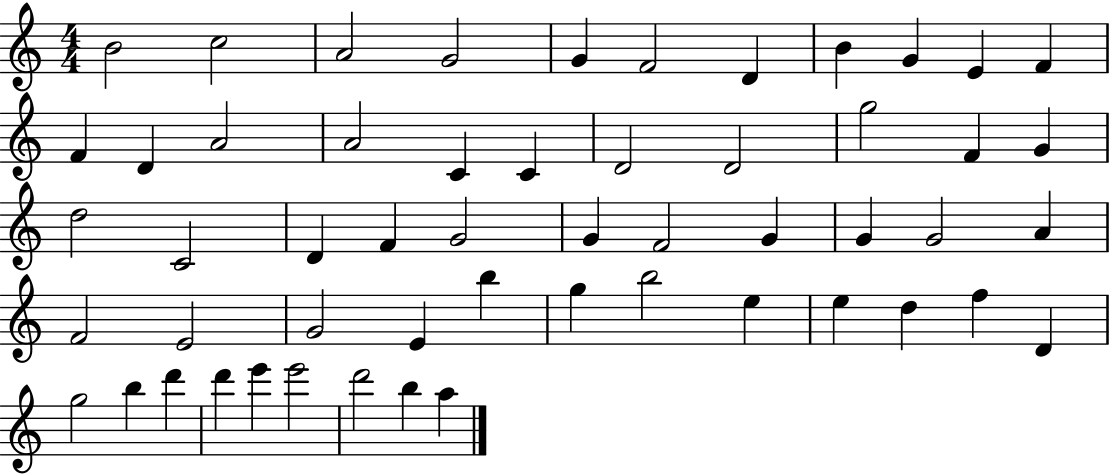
{
  \clef treble
  \numericTimeSignature
  \time 4/4
  \key c \major
  b'2 c''2 | a'2 g'2 | g'4 f'2 d'4 | b'4 g'4 e'4 f'4 | \break f'4 d'4 a'2 | a'2 c'4 c'4 | d'2 d'2 | g''2 f'4 g'4 | \break d''2 c'2 | d'4 f'4 g'2 | g'4 f'2 g'4 | g'4 g'2 a'4 | \break f'2 e'2 | g'2 e'4 b''4 | g''4 b''2 e''4 | e''4 d''4 f''4 d'4 | \break g''2 b''4 d'''4 | d'''4 e'''4 e'''2 | d'''2 b''4 a''4 | \bar "|."
}